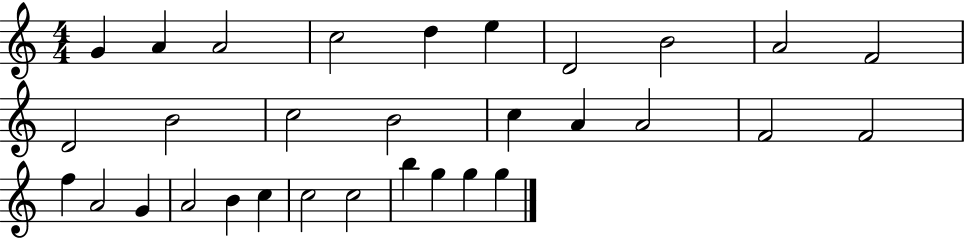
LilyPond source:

{
  \clef treble
  \numericTimeSignature
  \time 4/4
  \key c \major
  g'4 a'4 a'2 | c''2 d''4 e''4 | d'2 b'2 | a'2 f'2 | \break d'2 b'2 | c''2 b'2 | c''4 a'4 a'2 | f'2 f'2 | \break f''4 a'2 g'4 | a'2 b'4 c''4 | c''2 c''2 | b''4 g''4 g''4 g''4 | \break \bar "|."
}